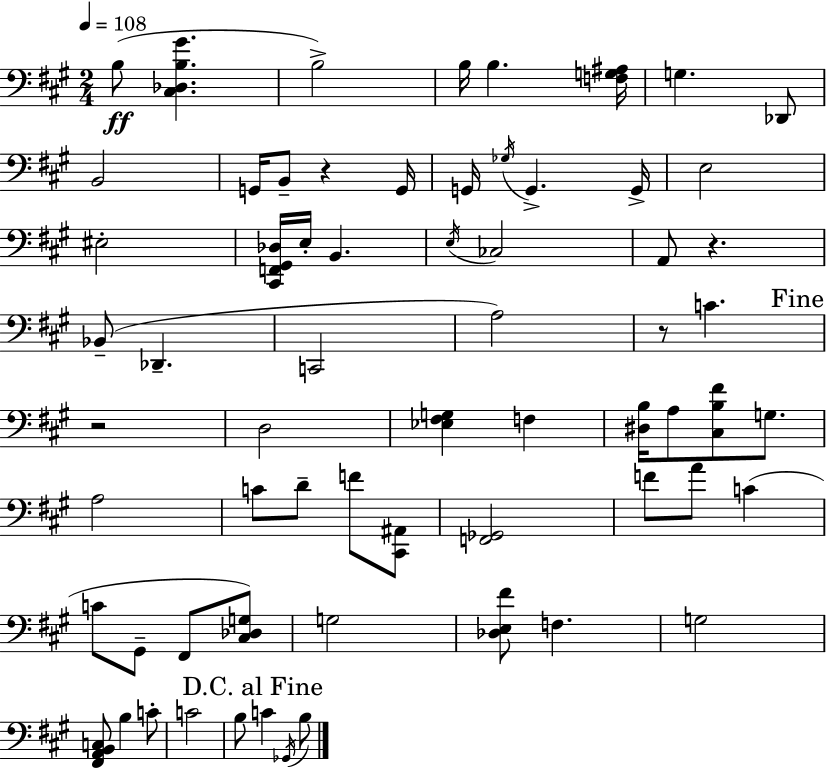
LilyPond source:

{
  \clef bass
  \numericTimeSignature
  \time 2/4
  \key a \major
  \tempo 4 = 108
  b8(\ff <cis des b gis'>4. | b2->) | b16 b4. <f g ais>16 | g4. des,8 | \break b,2 | g,16 b,8-- r4 g,16 | g,16 \acciaccatura { ges16 } g,4.-> g,16-> | e2 | \break eis2-. | <cis, f, gis, des>16 e16-. b,4. | \acciaccatura { e16 } ces2 | a,8 r4. | \break bes,8--( des,4.-- | c,2 | a2) | r8 c'4. | \break \once \override Score.RehearsalMark.break-visibility = #begin-of-line-invisible \once \override Score.RehearsalMark.self-alignment-X = #RIGHT \mark "Fine" r2 | d2 | <ees fis g>4 f4 | <dis b>16 a8 <cis b fis'>8 g8. | \break a2 | c'8 d'8-- f'8 <cis, ais,>8 | <f, ges,>2 | f'8 a'8 c'4( | \break c'8 gis,8-- fis,8 <cis des g>8) | g2 | <des e fis'>8 f4. | g2 | \break <fis, a, b, c>8 b4 c'8-. | c'2 | b8 c'4 \acciaccatura { ges,16 } b8 | \once \override Score.RehearsalMark.break-visibility = #begin-of-line-invisible \once \override Score.RehearsalMark.self-alignment-X = #RIGHT \mark "D.C. al Fine" \bar "|."
}